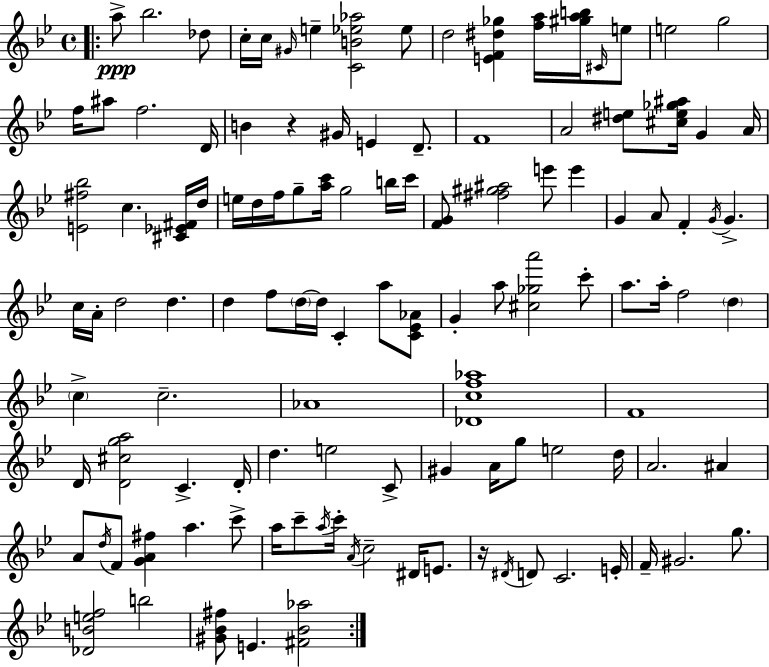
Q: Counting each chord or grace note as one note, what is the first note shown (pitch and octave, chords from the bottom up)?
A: A5